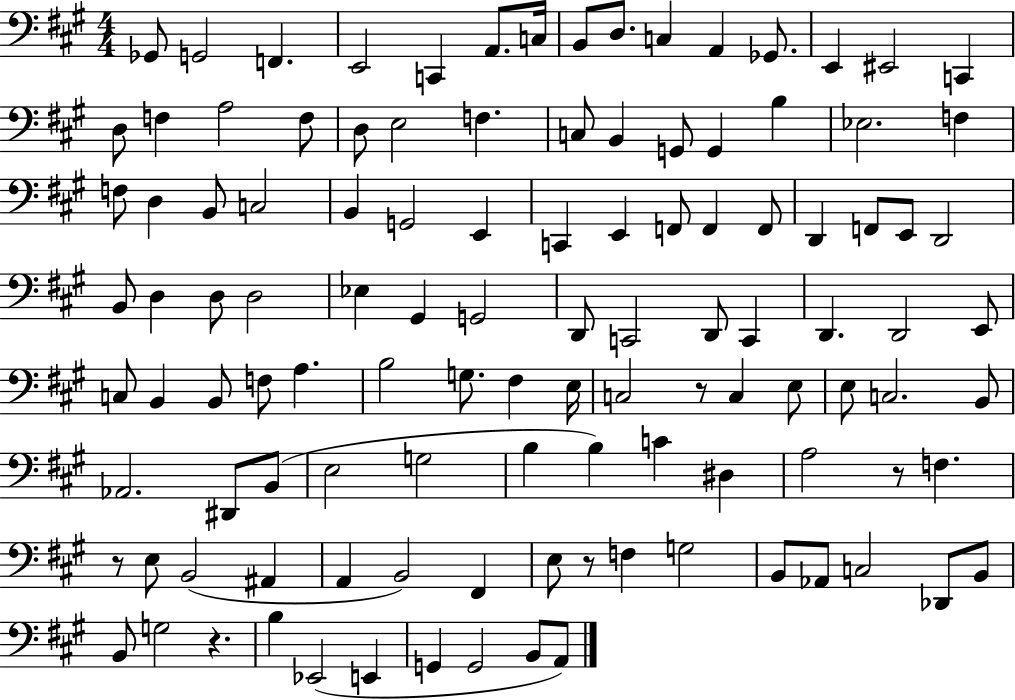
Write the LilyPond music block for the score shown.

{
  \clef bass
  \numericTimeSignature
  \time 4/4
  \key a \major
  ges,8 g,2 f,4. | e,2 c,4 a,8. c16 | b,8 d8. c4 a,4 ges,8. | e,4 eis,2 c,4 | \break d8 f4 a2 f8 | d8 e2 f4. | c8 b,4 g,8 g,4 b4 | ees2. f4 | \break f8 d4 b,8 c2 | b,4 g,2 e,4 | c,4 e,4 f,8 f,4 f,8 | d,4 f,8 e,8 d,2 | \break b,8 d4 d8 d2 | ees4 gis,4 g,2 | d,8 c,2 d,8 c,4 | d,4. d,2 e,8 | \break c8 b,4 b,8 f8 a4. | b2 g8. fis4 e16 | c2 r8 c4 e8 | e8 c2. b,8 | \break aes,2. dis,8 b,8( | e2 g2 | b4 b4) c'4 dis4 | a2 r8 f4. | \break r8 e8 b,2( ais,4 | a,4 b,2) fis,4 | e8 r8 f4 g2 | b,8 aes,8 c2 des,8 b,8 | \break b,8 g2 r4. | b4 ees,2( e,4 | g,4 g,2 b,8 a,8) | \bar "|."
}